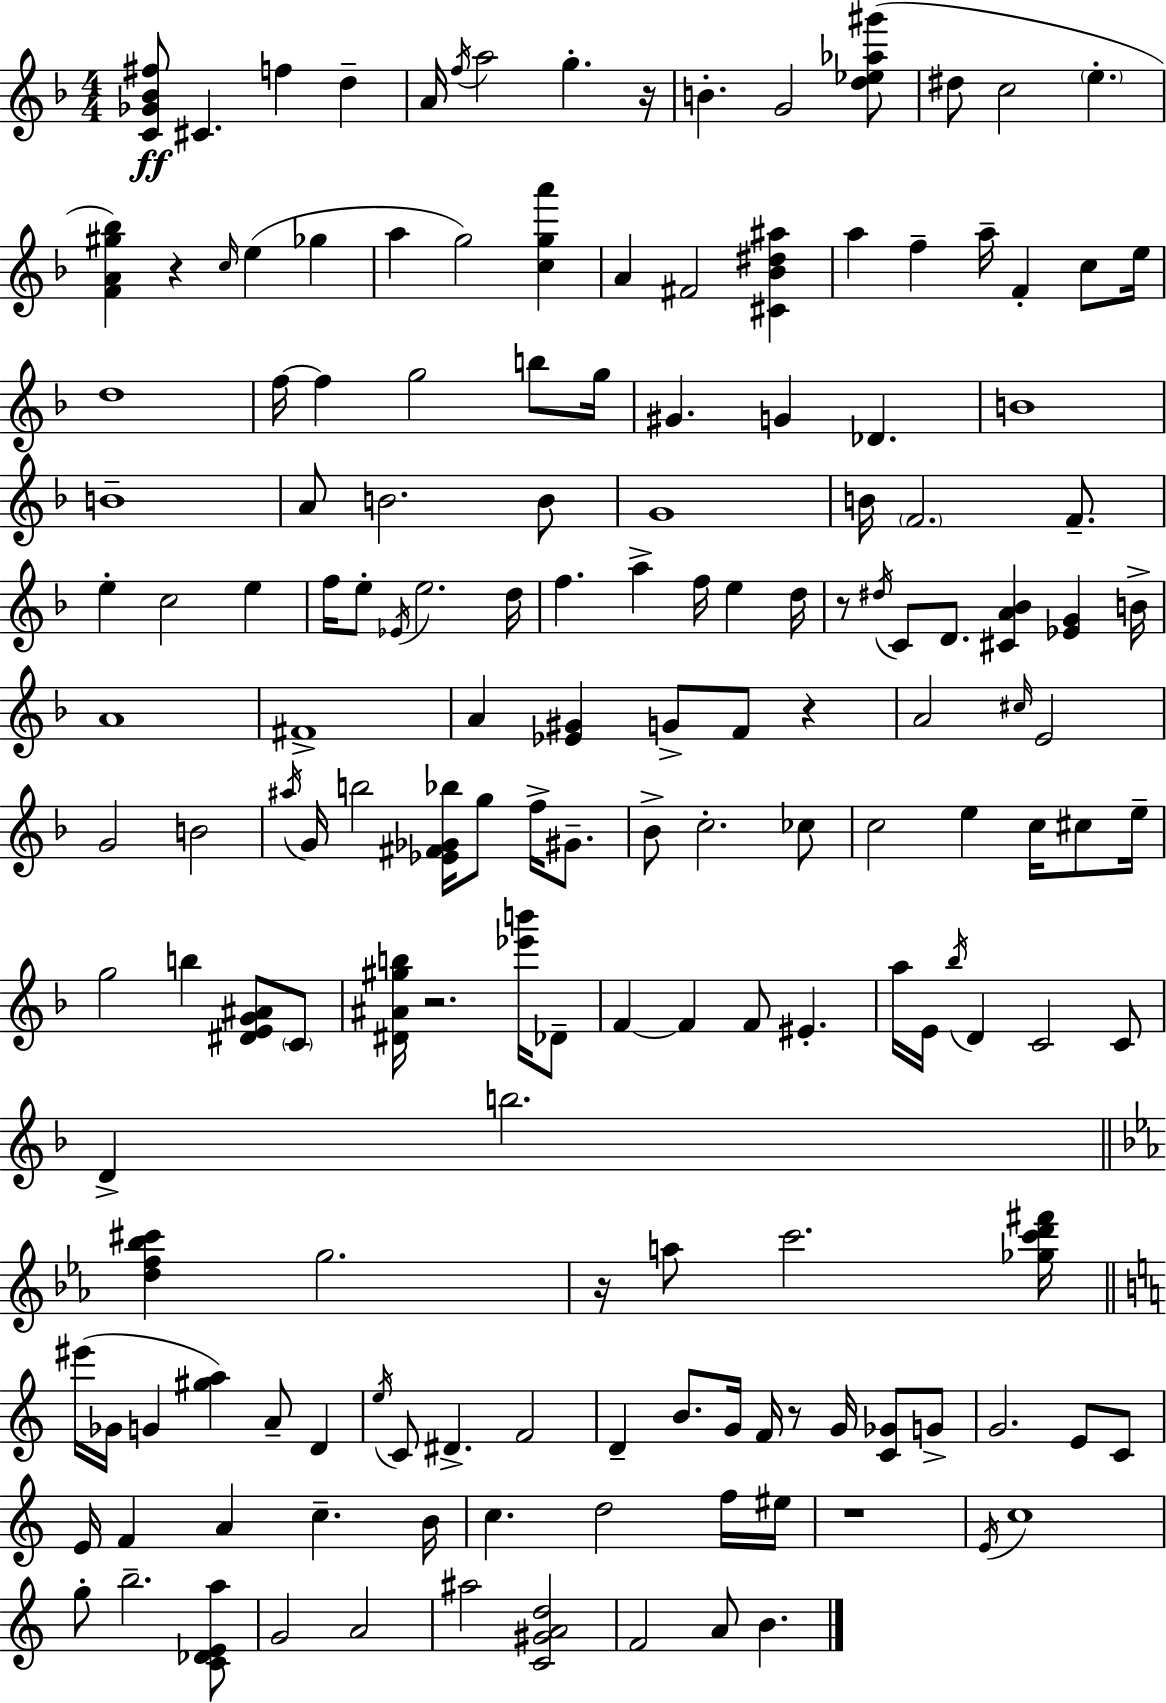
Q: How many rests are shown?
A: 8